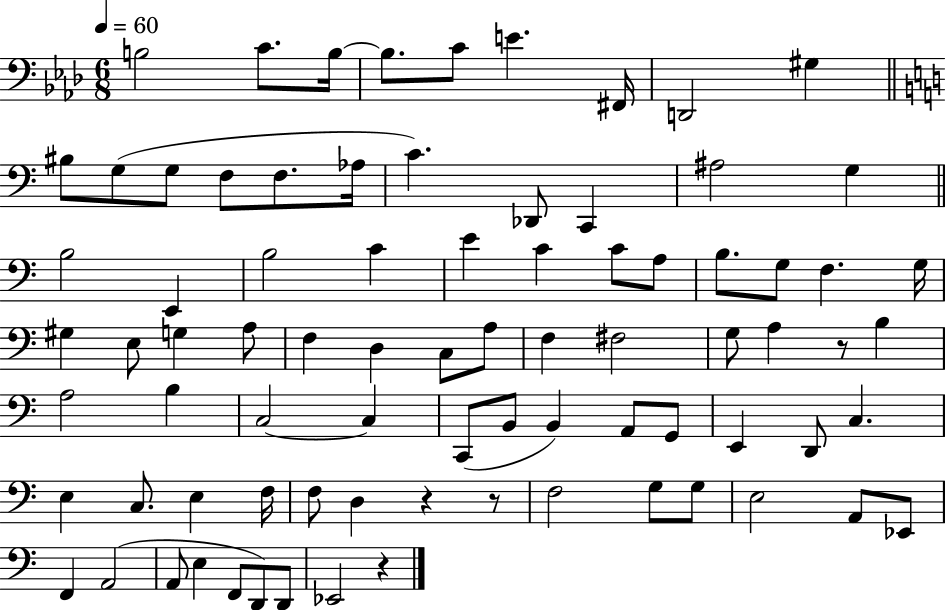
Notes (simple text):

B3/h C4/e. B3/s B3/e. C4/e E4/q. F#2/s D2/h G#3/q B#3/e G3/e G3/e F3/e F3/e. Ab3/s C4/q. Db2/e C2/q A#3/h G3/q B3/h E2/q B3/h C4/q E4/q C4/q C4/e A3/e B3/e. G3/e F3/q. G3/s G#3/q E3/e G3/q A3/e F3/q D3/q C3/e A3/e F3/q F#3/h G3/e A3/q R/e B3/q A3/h B3/q C3/h C3/q C2/e B2/e B2/q A2/e G2/e E2/q D2/e C3/q. E3/q C3/e. E3/q F3/s F3/e D3/q R/q R/e F3/h G3/e G3/e E3/h A2/e Eb2/e F2/q A2/h A2/e E3/q F2/e D2/e D2/e Eb2/h R/q